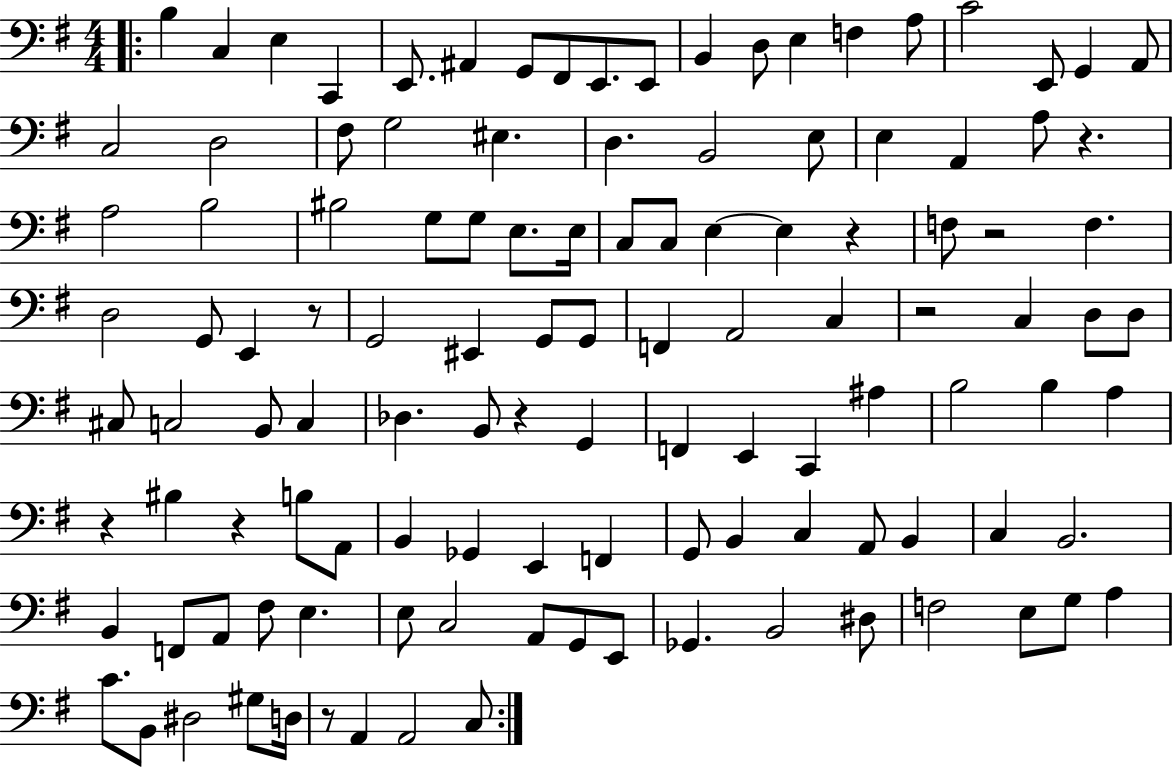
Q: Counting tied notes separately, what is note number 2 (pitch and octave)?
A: C3